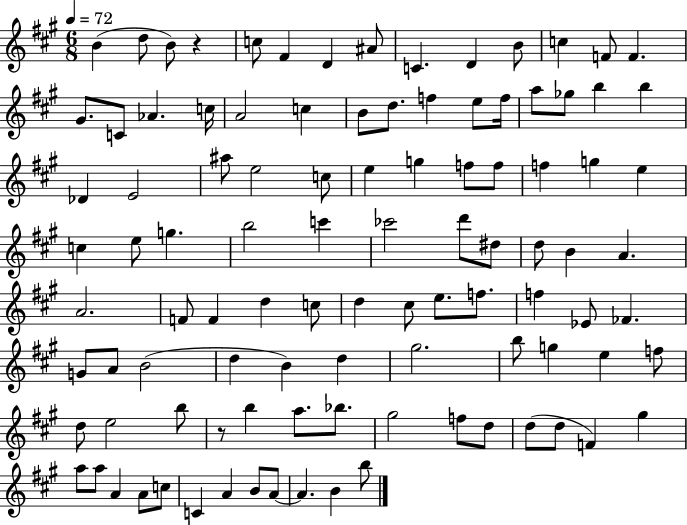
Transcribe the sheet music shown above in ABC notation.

X:1
T:
M:6/8
L:1/8
Q:1/4=72
K:A
(B2 d B) z2 | =c F2 D2 ^A | =C3 D2 B | =c2 =F =F3 |
G3/2 =C _A3 =c/2 | A4 =c2 | B d3/2 =f2 e =f/2 | a _g b2 b2 |
_D2 E4 | ^a e4 =c | e2 =g2 =f =f | =f2 =g2 e2 |
=c2 e =g3 | b4 =c'2 | _c'4 d' ^d | d B2 A3 |
A6 | =F =F2 d2 =c | d2 c e3/2 =f3/2 | =f2 _E _F3 |
=G A (B4 | d2 B2) d2 | g6 | b =g2 e2 =f |
d e4 b | z b2 a3/2 _b3/2 | g4 =f d | (d d =F2) g2 |
a a A2 A =c | =C2 A2 B A- | A3 B2 b |]